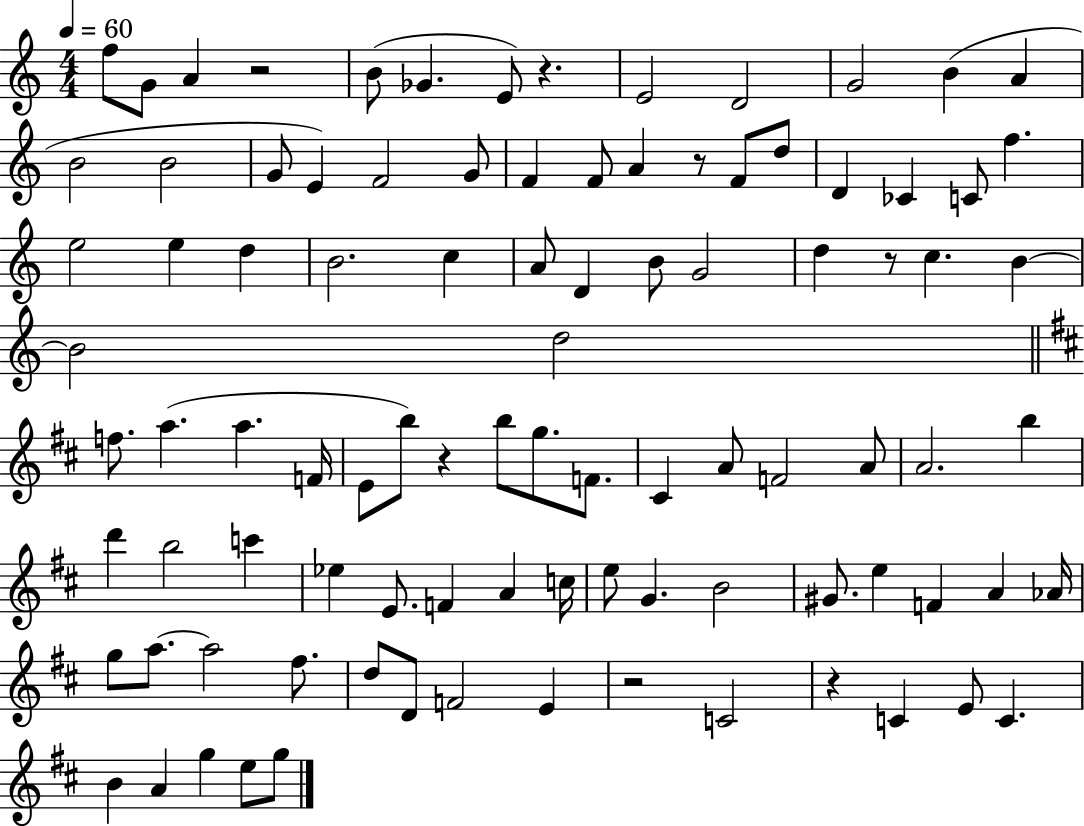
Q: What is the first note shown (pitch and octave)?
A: F5